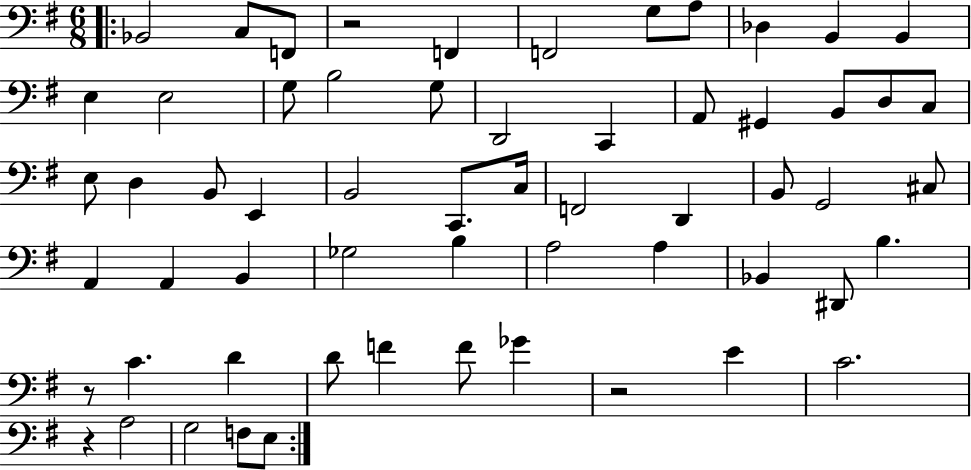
X:1
T:
M:6/8
L:1/8
K:G clef=bass
|: _B,,4 C, =F,, | z4 =F,,2 | =F,,4 G, A, | _D,2 B,,2 B,,2 |
E,2 E,4 | G, B,4 G, | D,,4 C,,2 | A,, ^G,,2 B,, D, C, |
E, D,2 B,, E,,2 | B,,4 C,,3/2 C,/2 | =F,,4 D,,2 | B,, G,,4 ^C, |
A,,2 A,,2 B,,2 | _G,4 B,2 | A,4 A,2 | _B,,2 ^D,, =B,3 |
z C3 D2 | D =F2 =F _G2 | z4 E2 | C6 |
z2 A,4 | G,4 =F, E, :|